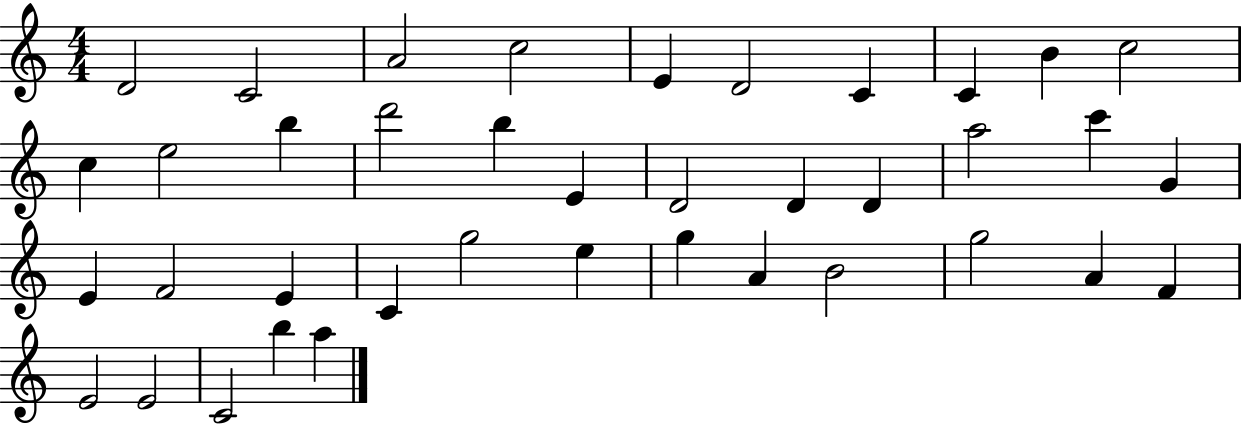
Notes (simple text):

D4/h C4/h A4/h C5/h E4/q D4/h C4/q C4/q B4/q C5/h C5/q E5/h B5/q D6/h B5/q E4/q D4/h D4/q D4/q A5/h C6/q G4/q E4/q F4/h E4/q C4/q G5/h E5/q G5/q A4/q B4/h G5/h A4/q F4/q E4/h E4/h C4/h B5/q A5/q